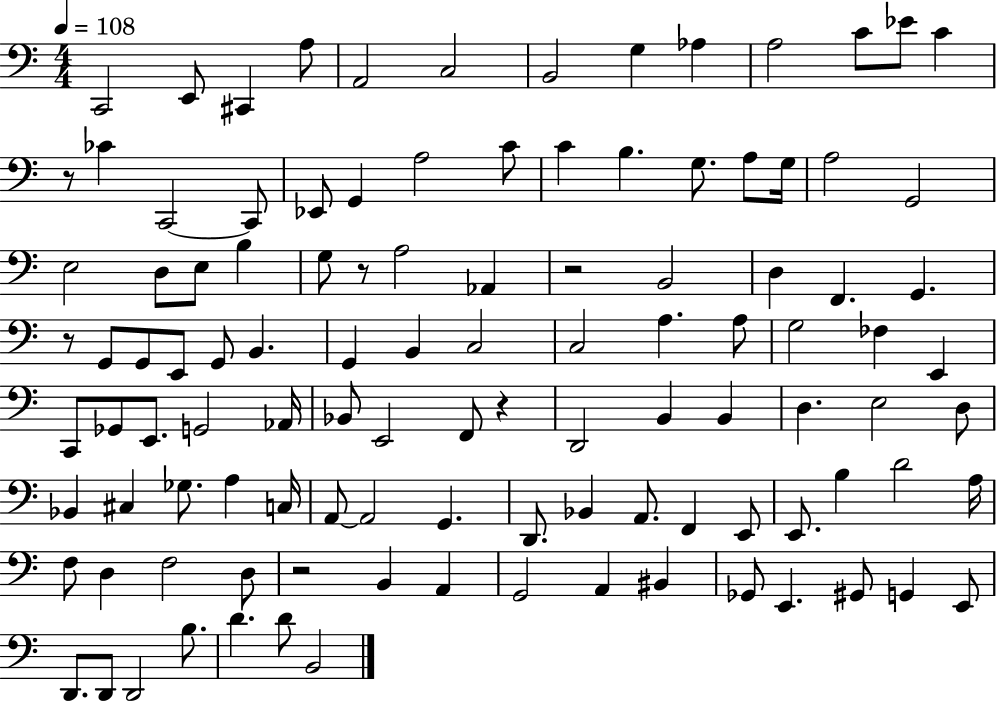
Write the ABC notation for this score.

X:1
T:
M:4/4
L:1/8
Q:1/4=108
K:C clef=bass
C,,4 E,, ^C,,2 A, | A,,4 C,4 | B,,4 G,2 _A,2 | A,4 C _E C2 |
z _C2 =C,,4- =C,, | _E,, G,,2 A,4 C | C2 B,3 G,3/2 A, G,/2 | A,4 G,,4 |
E,4 D, E, B,2 | G, z A,4 _A,,2 | z4 B,,4 | D,2 F,,3 G,,3 |
z G,, G,, E,, G,, B,,3 | G,,2 B,,2 C,4 | C,4 A,3 A, | G,4 _F,2 E,,2 |
C,, _G,, E,,3/2 =G,,4 _A,,/2 | _B,, E,,4 F,, z2 | D,,4 B,,2 B,,2 | D,3 E,4 D, |
_B,,2 ^C,2 _G,3/2 A,2 =C,/2 | A,,- A,,4 G,,3 | D,,3/2 _B,,2 A,,3/2 F,,2 E,, | E,,3/2 B,2 D4 A,/2 |
F, D,2 F,4 D, | z4 B,,2 A,,2 | G,,4 A,,2 ^B,,2 | _G,, E,,3 ^G,, =G,,2 E,, |
D,,3/2 D,, D,,4 B,3/2 | D3 D B,,4 |]